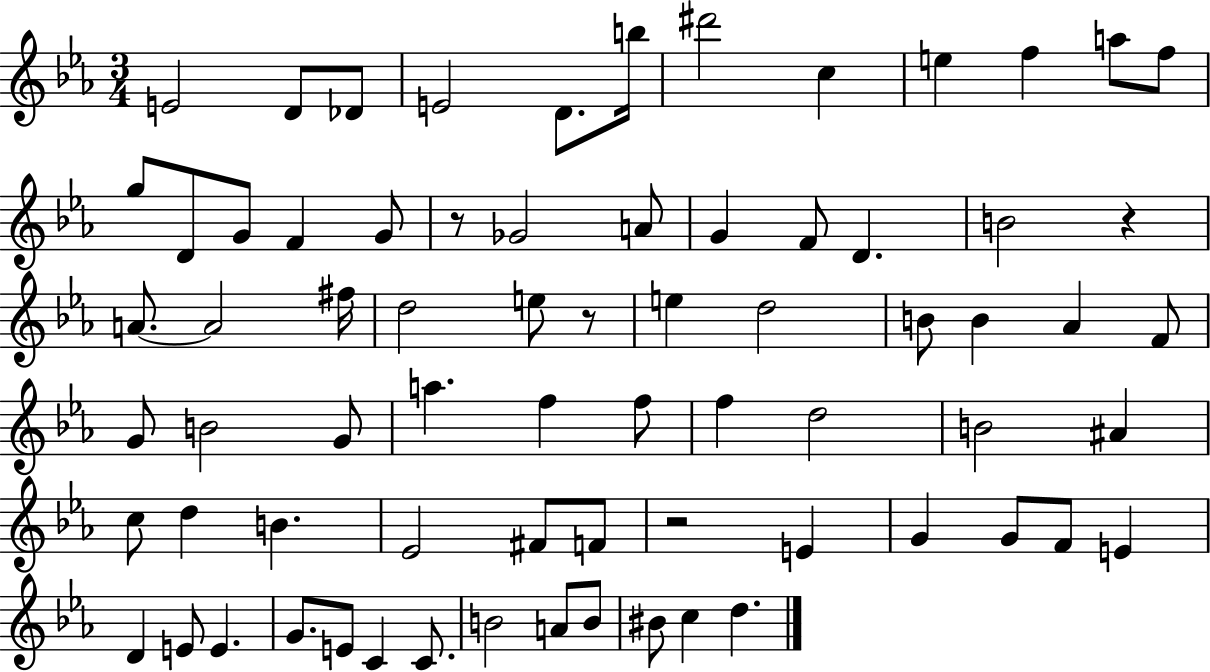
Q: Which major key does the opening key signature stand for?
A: Eb major